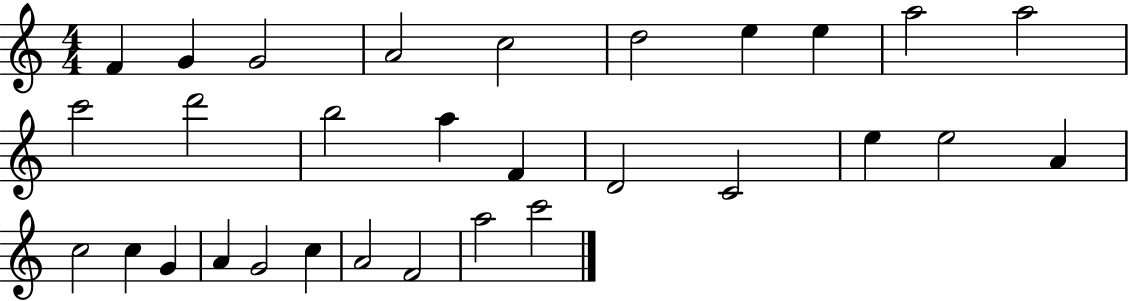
X:1
T:
M:4/4
L:1/8
K:C
F2 G2 G4 | A4 c4 | d4 e2 e2 | a4 a4 |
c'4 d'4 | b4 a2 F2 | D4 C4 | e2 e4 A2 |
c4 c2 G2 | A2 G4 c2 | A4 F4 | a4 c'4 |]